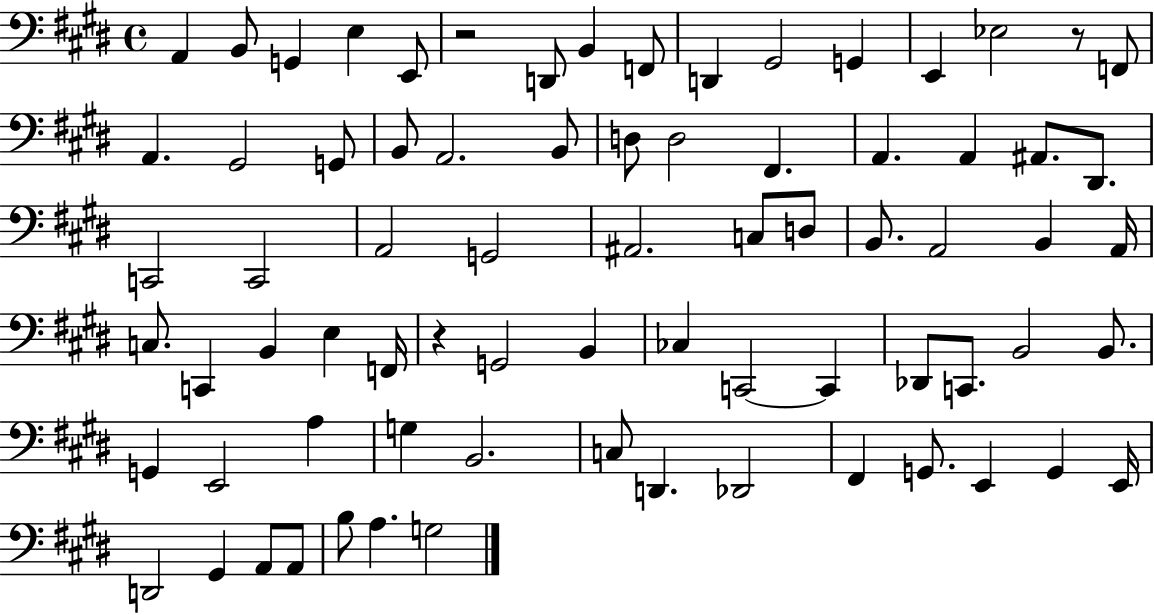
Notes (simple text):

A2/q B2/e G2/q E3/q E2/e R/h D2/e B2/q F2/e D2/q G#2/h G2/q E2/q Eb3/h R/e F2/e A2/q. G#2/h G2/e B2/e A2/h. B2/e D3/e D3/h F#2/q. A2/q. A2/q A#2/e. D#2/e. C2/h C2/h A2/h G2/h A#2/h. C3/e D3/e B2/e. A2/h B2/q A2/s C3/e. C2/q B2/q E3/q F2/s R/q G2/h B2/q Cb3/q C2/h C2/q Db2/e C2/e. B2/h B2/e. G2/q E2/h A3/q G3/q B2/h. C3/e D2/q. Db2/h F#2/q G2/e. E2/q G2/q E2/s D2/h G#2/q A2/e A2/e B3/e A3/q. G3/h